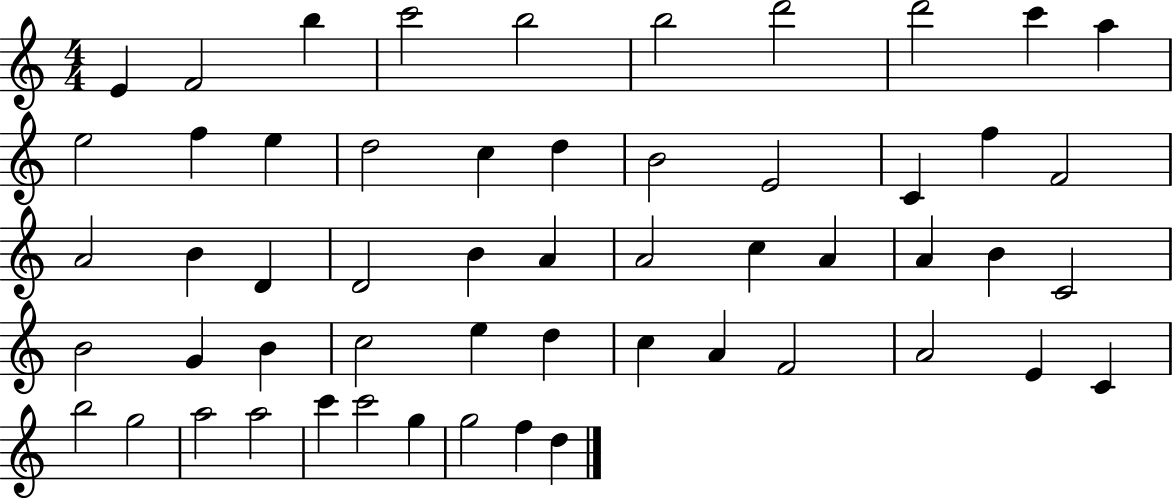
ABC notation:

X:1
T:
M:4/4
L:1/8
K:C
E2 F4 b2 | c'4 b4 | b4 d'4 | d'4 c'2 a2 |
e4 f2 e2 | d4 c2 d2 | B4 E4 | C2 f2 F4 |
A4 B2 D2 | D4 B2 A2 | A4 c2 A2 | A2 B2 C4 |
B4 G2 B2 | c4 e2 d2 | c2 A2 F4 | A4 E2 C2 |
b4 g4 | a4 a4 | c'2 c'4 g2 | g4 f2 d2 |]